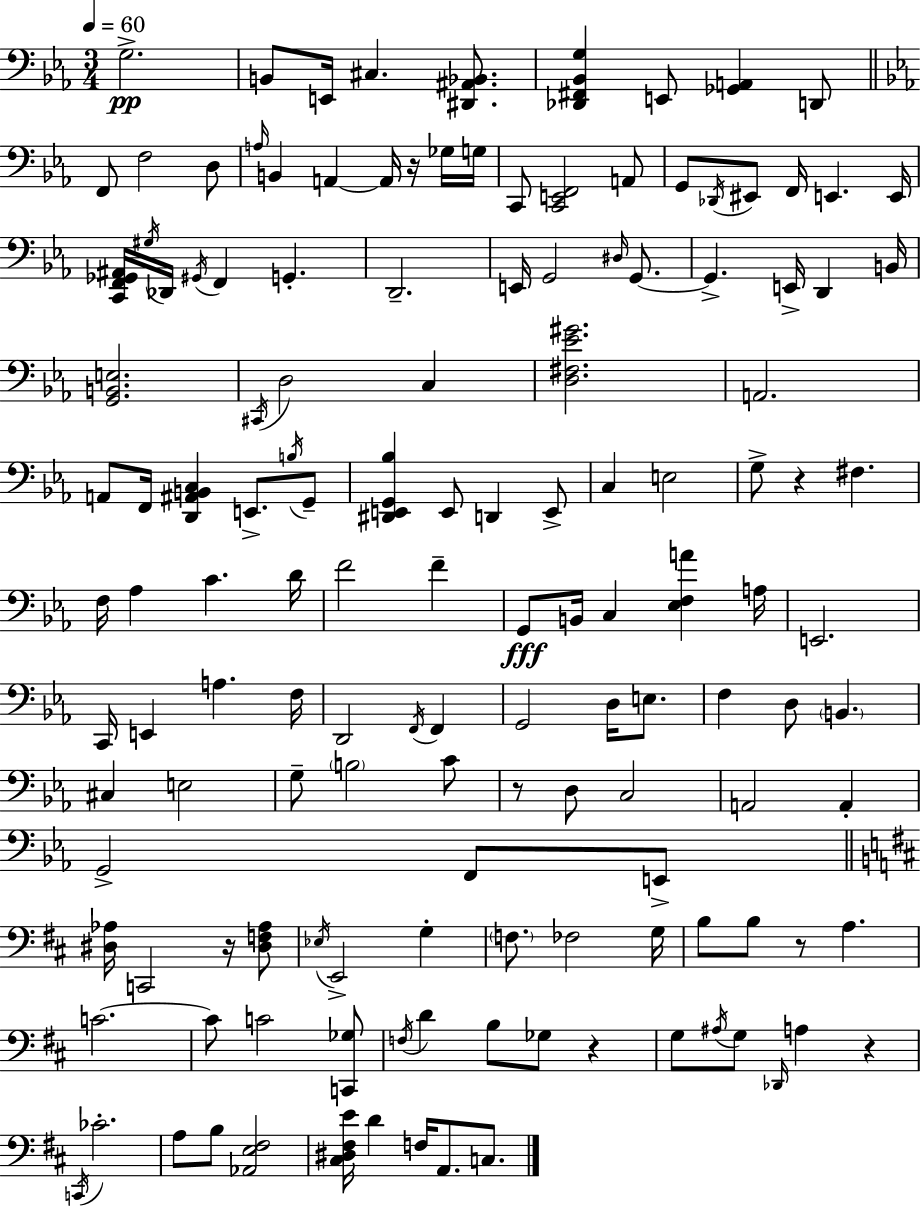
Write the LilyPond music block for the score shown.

{
  \clef bass
  \numericTimeSignature
  \time 3/4
  \key ees \major
  \tempo 4 = 60
  g2.->\pp | b,8 e,16 cis4. <dis, ais, bes,>8. | <des, fis, bes, g>4 e,8 <ges, a,>4 d,8 | \bar "||" \break \key c \minor f,8 f2 d8 | \grace { a16 } b,4 a,4~ a,16 r16 ges16 g16 | c,8 <c, e, f,>2 a,8 | g,8 \acciaccatura { des,16 } eis,8 f,16 e,4. e,16 | \break <c, f, ges, ais,>16 \acciaccatura { gis16 } des,16 \acciaccatura { gis,16 } f,4 g,4.-. | d,2.-- | e,16 g,2 \grace { dis16 } g,8.~ | g,4.-> e,16-> d,4 b,16 | \break <g, b, e>2. | \acciaccatura { cis,16 } d2 c4 | <d fis ees' gis'>2. | a,2. | \break a,8 f,16 <d, ais, b, c>4 e,8.-> \acciaccatura { b16 } g,8-- | <dis, e, g, bes>4 e,8 d,4 e,8-> | c4 e2 | g8-> r4 fis4. | \break f16 aes4 c'4. d'16 | f'2 f'4-- | g,8\fff b,16 c4 <ees f a'>4 a16 | e,2. | \break c,16 e,4 a4. f16 | d,2 \acciaccatura { f,16 } f,4 | g,2 d16 e8. | f4 d8 \parenthesize b,4. | \break cis4 e2 | g8-- \parenthesize b2 c'8 | r8 d8 c2 | a,2 a,4-. | \break g,2-> f,8 e,8-> | \bar "||" \break \key b \minor <dis aes>16 c,2 r16 <dis f aes>8 | \acciaccatura { ees16 } e,2-> g4-. | \parenthesize f8. fes2 g16 | b8 b8 r8 a4. | \break c'2.~ | c'8 c'2 <c, ges>8 | \acciaccatura { f16 } d'4 b8 ges8 r4 | g8 \acciaccatura { ais16 } g8 \grace { des,16 } a4 r4 | \break \acciaccatura { c,16 } ces'2.-. | a8 b8 <aes, e fis>2 | <cis dis fis e'>16 d'4 f16 a,8. c8. | \bar "|."
}